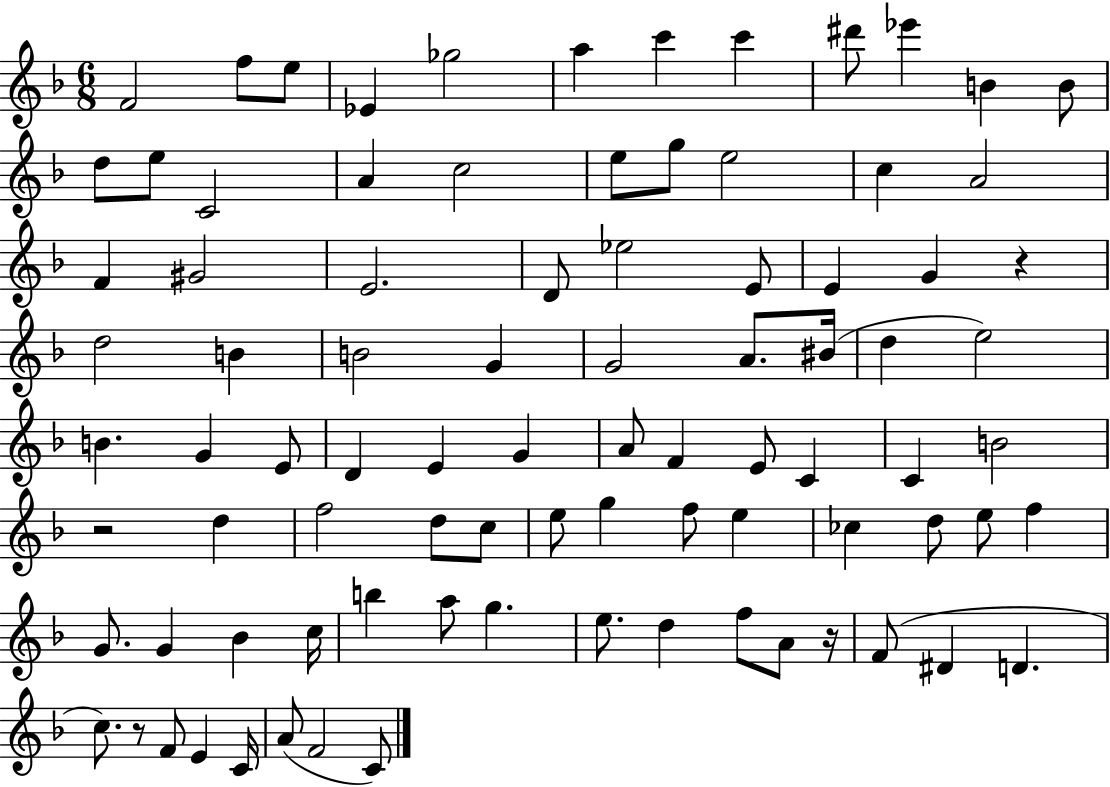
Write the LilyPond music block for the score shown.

{
  \clef treble
  \numericTimeSignature
  \time 6/8
  \key f \major
  f'2 f''8 e''8 | ees'4 ges''2 | a''4 c'''4 c'''4 | dis'''8 ees'''4 b'4 b'8 | \break d''8 e''8 c'2 | a'4 c''2 | e''8 g''8 e''2 | c''4 a'2 | \break f'4 gis'2 | e'2. | d'8 ees''2 e'8 | e'4 g'4 r4 | \break d''2 b'4 | b'2 g'4 | g'2 a'8. bis'16( | d''4 e''2) | \break b'4. g'4 e'8 | d'4 e'4 g'4 | a'8 f'4 e'8 c'4 | c'4 b'2 | \break r2 d''4 | f''2 d''8 c''8 | e''8 g''4 f''8 e''4 | ces''4 d''8 e''8 f''4 | \break g'8. g'4 bes'4 c''16 | b''4 a''8 g''4. | e''8. d''4 f''8 a'8 r16 | f'8( dis'4 d'4. | \break c''8.) r8 f'8 e'4 c'16 | a'8( f'2 c'8) | \bar "|."
}